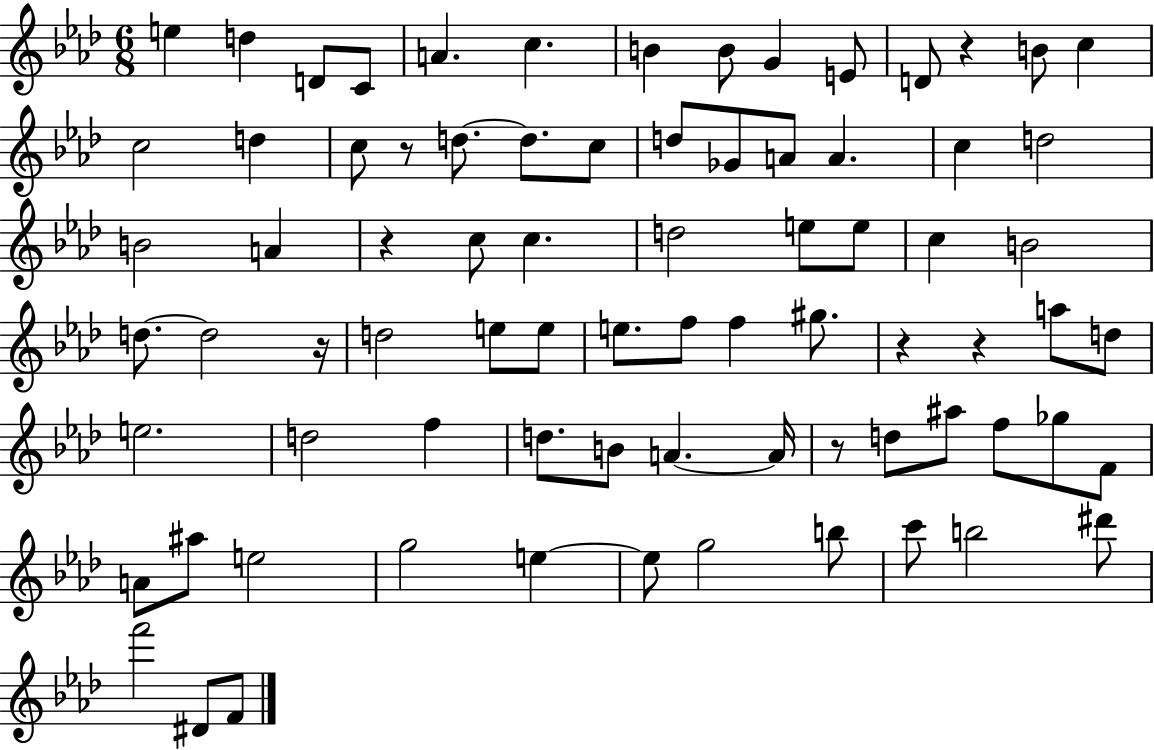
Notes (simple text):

E5/q D5/q D4/e C4/e A4/q. C5/q. B4/q B4/e G4/q E4/e D4/e R/q B4/e C5/q C5/h D5/q C5/e R/e D5/e. D5/e. C5/e D5/e Gb4/e A4/e A4/q. C5/q D5/h B4/h A4/q R/q C5/e C5/q. D5/h E5/e E5/e C5/q B4/h D5/e. D5/h R/s D5/h E5/e E5/e E5/e. F5/e F5/q G#5/e. R/q R/q A5/e D5/e E5/h. D5/h F5/q D5/e. B4/e A4/q. A4/s R/e D5/e A#5/e F5/e Gb5/e F4/e A4/e A#5/e E5/h G5/h E5/q E5/e G5/h B5/e C6/e B5/h D#6/e F6/h D#4/e F4/e